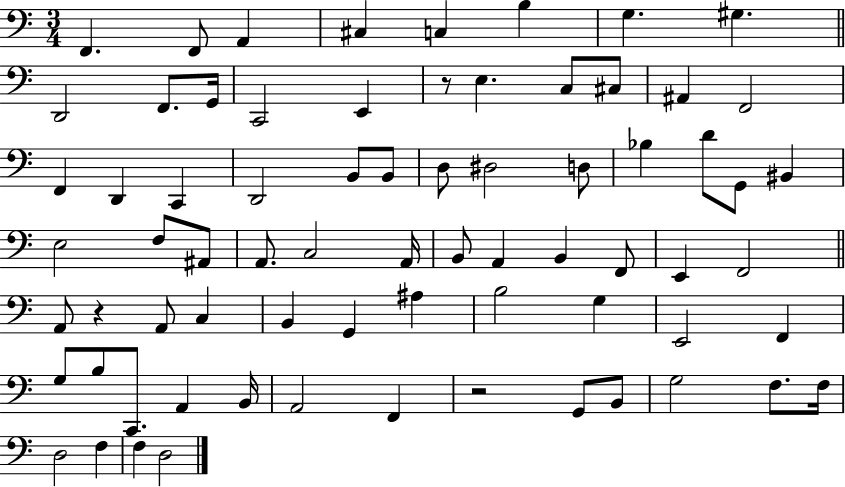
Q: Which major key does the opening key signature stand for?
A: C major